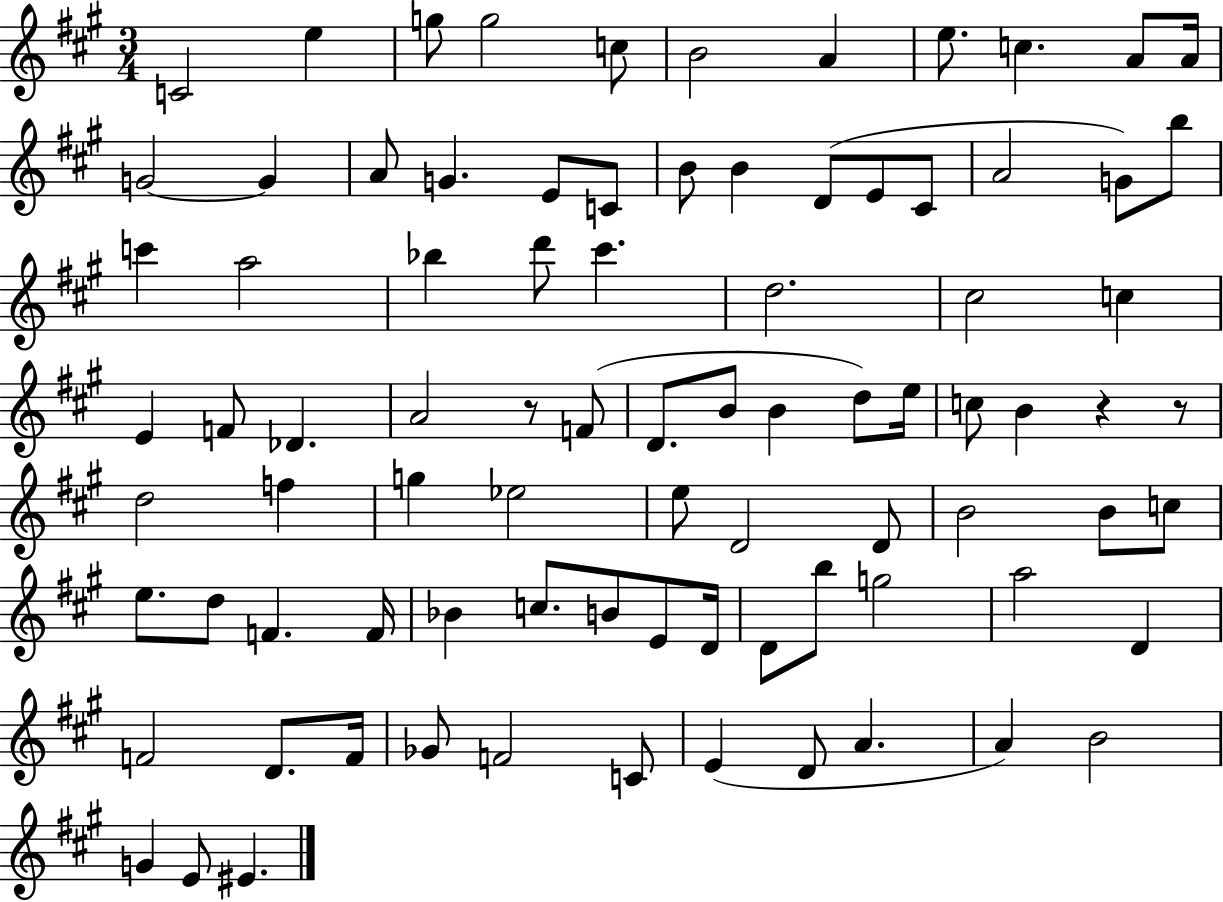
X:1
T:
M:3/4
L:1/8
K:A
=C4 e2 | =g =g4 =c | B4 A2 | e3/2 =c3 A A/2 |
=G4- =G2 | A =G3 E =C | B B2 (D E C | A4 =G) b |
=c'2 a4 | _b2 d' c'3 | d6 | c4 =c2 |
E2 =F _D3 | A4 z (=F | D3/2 B B2 d) e/2 | =c B2 z2 z |
d4 =f2 | =g2 _e4 | e D4 D | B4 B =c |
e3/2 d =F3 =F/2 | _B2 =c3/2 =B E D/2 | D b =g4 | a4 D2 |
=F4 D3/2 =F/2 | _G =F4 =C | (E2 D A3 | A2) B4 |
=G2 E ^E3 |]